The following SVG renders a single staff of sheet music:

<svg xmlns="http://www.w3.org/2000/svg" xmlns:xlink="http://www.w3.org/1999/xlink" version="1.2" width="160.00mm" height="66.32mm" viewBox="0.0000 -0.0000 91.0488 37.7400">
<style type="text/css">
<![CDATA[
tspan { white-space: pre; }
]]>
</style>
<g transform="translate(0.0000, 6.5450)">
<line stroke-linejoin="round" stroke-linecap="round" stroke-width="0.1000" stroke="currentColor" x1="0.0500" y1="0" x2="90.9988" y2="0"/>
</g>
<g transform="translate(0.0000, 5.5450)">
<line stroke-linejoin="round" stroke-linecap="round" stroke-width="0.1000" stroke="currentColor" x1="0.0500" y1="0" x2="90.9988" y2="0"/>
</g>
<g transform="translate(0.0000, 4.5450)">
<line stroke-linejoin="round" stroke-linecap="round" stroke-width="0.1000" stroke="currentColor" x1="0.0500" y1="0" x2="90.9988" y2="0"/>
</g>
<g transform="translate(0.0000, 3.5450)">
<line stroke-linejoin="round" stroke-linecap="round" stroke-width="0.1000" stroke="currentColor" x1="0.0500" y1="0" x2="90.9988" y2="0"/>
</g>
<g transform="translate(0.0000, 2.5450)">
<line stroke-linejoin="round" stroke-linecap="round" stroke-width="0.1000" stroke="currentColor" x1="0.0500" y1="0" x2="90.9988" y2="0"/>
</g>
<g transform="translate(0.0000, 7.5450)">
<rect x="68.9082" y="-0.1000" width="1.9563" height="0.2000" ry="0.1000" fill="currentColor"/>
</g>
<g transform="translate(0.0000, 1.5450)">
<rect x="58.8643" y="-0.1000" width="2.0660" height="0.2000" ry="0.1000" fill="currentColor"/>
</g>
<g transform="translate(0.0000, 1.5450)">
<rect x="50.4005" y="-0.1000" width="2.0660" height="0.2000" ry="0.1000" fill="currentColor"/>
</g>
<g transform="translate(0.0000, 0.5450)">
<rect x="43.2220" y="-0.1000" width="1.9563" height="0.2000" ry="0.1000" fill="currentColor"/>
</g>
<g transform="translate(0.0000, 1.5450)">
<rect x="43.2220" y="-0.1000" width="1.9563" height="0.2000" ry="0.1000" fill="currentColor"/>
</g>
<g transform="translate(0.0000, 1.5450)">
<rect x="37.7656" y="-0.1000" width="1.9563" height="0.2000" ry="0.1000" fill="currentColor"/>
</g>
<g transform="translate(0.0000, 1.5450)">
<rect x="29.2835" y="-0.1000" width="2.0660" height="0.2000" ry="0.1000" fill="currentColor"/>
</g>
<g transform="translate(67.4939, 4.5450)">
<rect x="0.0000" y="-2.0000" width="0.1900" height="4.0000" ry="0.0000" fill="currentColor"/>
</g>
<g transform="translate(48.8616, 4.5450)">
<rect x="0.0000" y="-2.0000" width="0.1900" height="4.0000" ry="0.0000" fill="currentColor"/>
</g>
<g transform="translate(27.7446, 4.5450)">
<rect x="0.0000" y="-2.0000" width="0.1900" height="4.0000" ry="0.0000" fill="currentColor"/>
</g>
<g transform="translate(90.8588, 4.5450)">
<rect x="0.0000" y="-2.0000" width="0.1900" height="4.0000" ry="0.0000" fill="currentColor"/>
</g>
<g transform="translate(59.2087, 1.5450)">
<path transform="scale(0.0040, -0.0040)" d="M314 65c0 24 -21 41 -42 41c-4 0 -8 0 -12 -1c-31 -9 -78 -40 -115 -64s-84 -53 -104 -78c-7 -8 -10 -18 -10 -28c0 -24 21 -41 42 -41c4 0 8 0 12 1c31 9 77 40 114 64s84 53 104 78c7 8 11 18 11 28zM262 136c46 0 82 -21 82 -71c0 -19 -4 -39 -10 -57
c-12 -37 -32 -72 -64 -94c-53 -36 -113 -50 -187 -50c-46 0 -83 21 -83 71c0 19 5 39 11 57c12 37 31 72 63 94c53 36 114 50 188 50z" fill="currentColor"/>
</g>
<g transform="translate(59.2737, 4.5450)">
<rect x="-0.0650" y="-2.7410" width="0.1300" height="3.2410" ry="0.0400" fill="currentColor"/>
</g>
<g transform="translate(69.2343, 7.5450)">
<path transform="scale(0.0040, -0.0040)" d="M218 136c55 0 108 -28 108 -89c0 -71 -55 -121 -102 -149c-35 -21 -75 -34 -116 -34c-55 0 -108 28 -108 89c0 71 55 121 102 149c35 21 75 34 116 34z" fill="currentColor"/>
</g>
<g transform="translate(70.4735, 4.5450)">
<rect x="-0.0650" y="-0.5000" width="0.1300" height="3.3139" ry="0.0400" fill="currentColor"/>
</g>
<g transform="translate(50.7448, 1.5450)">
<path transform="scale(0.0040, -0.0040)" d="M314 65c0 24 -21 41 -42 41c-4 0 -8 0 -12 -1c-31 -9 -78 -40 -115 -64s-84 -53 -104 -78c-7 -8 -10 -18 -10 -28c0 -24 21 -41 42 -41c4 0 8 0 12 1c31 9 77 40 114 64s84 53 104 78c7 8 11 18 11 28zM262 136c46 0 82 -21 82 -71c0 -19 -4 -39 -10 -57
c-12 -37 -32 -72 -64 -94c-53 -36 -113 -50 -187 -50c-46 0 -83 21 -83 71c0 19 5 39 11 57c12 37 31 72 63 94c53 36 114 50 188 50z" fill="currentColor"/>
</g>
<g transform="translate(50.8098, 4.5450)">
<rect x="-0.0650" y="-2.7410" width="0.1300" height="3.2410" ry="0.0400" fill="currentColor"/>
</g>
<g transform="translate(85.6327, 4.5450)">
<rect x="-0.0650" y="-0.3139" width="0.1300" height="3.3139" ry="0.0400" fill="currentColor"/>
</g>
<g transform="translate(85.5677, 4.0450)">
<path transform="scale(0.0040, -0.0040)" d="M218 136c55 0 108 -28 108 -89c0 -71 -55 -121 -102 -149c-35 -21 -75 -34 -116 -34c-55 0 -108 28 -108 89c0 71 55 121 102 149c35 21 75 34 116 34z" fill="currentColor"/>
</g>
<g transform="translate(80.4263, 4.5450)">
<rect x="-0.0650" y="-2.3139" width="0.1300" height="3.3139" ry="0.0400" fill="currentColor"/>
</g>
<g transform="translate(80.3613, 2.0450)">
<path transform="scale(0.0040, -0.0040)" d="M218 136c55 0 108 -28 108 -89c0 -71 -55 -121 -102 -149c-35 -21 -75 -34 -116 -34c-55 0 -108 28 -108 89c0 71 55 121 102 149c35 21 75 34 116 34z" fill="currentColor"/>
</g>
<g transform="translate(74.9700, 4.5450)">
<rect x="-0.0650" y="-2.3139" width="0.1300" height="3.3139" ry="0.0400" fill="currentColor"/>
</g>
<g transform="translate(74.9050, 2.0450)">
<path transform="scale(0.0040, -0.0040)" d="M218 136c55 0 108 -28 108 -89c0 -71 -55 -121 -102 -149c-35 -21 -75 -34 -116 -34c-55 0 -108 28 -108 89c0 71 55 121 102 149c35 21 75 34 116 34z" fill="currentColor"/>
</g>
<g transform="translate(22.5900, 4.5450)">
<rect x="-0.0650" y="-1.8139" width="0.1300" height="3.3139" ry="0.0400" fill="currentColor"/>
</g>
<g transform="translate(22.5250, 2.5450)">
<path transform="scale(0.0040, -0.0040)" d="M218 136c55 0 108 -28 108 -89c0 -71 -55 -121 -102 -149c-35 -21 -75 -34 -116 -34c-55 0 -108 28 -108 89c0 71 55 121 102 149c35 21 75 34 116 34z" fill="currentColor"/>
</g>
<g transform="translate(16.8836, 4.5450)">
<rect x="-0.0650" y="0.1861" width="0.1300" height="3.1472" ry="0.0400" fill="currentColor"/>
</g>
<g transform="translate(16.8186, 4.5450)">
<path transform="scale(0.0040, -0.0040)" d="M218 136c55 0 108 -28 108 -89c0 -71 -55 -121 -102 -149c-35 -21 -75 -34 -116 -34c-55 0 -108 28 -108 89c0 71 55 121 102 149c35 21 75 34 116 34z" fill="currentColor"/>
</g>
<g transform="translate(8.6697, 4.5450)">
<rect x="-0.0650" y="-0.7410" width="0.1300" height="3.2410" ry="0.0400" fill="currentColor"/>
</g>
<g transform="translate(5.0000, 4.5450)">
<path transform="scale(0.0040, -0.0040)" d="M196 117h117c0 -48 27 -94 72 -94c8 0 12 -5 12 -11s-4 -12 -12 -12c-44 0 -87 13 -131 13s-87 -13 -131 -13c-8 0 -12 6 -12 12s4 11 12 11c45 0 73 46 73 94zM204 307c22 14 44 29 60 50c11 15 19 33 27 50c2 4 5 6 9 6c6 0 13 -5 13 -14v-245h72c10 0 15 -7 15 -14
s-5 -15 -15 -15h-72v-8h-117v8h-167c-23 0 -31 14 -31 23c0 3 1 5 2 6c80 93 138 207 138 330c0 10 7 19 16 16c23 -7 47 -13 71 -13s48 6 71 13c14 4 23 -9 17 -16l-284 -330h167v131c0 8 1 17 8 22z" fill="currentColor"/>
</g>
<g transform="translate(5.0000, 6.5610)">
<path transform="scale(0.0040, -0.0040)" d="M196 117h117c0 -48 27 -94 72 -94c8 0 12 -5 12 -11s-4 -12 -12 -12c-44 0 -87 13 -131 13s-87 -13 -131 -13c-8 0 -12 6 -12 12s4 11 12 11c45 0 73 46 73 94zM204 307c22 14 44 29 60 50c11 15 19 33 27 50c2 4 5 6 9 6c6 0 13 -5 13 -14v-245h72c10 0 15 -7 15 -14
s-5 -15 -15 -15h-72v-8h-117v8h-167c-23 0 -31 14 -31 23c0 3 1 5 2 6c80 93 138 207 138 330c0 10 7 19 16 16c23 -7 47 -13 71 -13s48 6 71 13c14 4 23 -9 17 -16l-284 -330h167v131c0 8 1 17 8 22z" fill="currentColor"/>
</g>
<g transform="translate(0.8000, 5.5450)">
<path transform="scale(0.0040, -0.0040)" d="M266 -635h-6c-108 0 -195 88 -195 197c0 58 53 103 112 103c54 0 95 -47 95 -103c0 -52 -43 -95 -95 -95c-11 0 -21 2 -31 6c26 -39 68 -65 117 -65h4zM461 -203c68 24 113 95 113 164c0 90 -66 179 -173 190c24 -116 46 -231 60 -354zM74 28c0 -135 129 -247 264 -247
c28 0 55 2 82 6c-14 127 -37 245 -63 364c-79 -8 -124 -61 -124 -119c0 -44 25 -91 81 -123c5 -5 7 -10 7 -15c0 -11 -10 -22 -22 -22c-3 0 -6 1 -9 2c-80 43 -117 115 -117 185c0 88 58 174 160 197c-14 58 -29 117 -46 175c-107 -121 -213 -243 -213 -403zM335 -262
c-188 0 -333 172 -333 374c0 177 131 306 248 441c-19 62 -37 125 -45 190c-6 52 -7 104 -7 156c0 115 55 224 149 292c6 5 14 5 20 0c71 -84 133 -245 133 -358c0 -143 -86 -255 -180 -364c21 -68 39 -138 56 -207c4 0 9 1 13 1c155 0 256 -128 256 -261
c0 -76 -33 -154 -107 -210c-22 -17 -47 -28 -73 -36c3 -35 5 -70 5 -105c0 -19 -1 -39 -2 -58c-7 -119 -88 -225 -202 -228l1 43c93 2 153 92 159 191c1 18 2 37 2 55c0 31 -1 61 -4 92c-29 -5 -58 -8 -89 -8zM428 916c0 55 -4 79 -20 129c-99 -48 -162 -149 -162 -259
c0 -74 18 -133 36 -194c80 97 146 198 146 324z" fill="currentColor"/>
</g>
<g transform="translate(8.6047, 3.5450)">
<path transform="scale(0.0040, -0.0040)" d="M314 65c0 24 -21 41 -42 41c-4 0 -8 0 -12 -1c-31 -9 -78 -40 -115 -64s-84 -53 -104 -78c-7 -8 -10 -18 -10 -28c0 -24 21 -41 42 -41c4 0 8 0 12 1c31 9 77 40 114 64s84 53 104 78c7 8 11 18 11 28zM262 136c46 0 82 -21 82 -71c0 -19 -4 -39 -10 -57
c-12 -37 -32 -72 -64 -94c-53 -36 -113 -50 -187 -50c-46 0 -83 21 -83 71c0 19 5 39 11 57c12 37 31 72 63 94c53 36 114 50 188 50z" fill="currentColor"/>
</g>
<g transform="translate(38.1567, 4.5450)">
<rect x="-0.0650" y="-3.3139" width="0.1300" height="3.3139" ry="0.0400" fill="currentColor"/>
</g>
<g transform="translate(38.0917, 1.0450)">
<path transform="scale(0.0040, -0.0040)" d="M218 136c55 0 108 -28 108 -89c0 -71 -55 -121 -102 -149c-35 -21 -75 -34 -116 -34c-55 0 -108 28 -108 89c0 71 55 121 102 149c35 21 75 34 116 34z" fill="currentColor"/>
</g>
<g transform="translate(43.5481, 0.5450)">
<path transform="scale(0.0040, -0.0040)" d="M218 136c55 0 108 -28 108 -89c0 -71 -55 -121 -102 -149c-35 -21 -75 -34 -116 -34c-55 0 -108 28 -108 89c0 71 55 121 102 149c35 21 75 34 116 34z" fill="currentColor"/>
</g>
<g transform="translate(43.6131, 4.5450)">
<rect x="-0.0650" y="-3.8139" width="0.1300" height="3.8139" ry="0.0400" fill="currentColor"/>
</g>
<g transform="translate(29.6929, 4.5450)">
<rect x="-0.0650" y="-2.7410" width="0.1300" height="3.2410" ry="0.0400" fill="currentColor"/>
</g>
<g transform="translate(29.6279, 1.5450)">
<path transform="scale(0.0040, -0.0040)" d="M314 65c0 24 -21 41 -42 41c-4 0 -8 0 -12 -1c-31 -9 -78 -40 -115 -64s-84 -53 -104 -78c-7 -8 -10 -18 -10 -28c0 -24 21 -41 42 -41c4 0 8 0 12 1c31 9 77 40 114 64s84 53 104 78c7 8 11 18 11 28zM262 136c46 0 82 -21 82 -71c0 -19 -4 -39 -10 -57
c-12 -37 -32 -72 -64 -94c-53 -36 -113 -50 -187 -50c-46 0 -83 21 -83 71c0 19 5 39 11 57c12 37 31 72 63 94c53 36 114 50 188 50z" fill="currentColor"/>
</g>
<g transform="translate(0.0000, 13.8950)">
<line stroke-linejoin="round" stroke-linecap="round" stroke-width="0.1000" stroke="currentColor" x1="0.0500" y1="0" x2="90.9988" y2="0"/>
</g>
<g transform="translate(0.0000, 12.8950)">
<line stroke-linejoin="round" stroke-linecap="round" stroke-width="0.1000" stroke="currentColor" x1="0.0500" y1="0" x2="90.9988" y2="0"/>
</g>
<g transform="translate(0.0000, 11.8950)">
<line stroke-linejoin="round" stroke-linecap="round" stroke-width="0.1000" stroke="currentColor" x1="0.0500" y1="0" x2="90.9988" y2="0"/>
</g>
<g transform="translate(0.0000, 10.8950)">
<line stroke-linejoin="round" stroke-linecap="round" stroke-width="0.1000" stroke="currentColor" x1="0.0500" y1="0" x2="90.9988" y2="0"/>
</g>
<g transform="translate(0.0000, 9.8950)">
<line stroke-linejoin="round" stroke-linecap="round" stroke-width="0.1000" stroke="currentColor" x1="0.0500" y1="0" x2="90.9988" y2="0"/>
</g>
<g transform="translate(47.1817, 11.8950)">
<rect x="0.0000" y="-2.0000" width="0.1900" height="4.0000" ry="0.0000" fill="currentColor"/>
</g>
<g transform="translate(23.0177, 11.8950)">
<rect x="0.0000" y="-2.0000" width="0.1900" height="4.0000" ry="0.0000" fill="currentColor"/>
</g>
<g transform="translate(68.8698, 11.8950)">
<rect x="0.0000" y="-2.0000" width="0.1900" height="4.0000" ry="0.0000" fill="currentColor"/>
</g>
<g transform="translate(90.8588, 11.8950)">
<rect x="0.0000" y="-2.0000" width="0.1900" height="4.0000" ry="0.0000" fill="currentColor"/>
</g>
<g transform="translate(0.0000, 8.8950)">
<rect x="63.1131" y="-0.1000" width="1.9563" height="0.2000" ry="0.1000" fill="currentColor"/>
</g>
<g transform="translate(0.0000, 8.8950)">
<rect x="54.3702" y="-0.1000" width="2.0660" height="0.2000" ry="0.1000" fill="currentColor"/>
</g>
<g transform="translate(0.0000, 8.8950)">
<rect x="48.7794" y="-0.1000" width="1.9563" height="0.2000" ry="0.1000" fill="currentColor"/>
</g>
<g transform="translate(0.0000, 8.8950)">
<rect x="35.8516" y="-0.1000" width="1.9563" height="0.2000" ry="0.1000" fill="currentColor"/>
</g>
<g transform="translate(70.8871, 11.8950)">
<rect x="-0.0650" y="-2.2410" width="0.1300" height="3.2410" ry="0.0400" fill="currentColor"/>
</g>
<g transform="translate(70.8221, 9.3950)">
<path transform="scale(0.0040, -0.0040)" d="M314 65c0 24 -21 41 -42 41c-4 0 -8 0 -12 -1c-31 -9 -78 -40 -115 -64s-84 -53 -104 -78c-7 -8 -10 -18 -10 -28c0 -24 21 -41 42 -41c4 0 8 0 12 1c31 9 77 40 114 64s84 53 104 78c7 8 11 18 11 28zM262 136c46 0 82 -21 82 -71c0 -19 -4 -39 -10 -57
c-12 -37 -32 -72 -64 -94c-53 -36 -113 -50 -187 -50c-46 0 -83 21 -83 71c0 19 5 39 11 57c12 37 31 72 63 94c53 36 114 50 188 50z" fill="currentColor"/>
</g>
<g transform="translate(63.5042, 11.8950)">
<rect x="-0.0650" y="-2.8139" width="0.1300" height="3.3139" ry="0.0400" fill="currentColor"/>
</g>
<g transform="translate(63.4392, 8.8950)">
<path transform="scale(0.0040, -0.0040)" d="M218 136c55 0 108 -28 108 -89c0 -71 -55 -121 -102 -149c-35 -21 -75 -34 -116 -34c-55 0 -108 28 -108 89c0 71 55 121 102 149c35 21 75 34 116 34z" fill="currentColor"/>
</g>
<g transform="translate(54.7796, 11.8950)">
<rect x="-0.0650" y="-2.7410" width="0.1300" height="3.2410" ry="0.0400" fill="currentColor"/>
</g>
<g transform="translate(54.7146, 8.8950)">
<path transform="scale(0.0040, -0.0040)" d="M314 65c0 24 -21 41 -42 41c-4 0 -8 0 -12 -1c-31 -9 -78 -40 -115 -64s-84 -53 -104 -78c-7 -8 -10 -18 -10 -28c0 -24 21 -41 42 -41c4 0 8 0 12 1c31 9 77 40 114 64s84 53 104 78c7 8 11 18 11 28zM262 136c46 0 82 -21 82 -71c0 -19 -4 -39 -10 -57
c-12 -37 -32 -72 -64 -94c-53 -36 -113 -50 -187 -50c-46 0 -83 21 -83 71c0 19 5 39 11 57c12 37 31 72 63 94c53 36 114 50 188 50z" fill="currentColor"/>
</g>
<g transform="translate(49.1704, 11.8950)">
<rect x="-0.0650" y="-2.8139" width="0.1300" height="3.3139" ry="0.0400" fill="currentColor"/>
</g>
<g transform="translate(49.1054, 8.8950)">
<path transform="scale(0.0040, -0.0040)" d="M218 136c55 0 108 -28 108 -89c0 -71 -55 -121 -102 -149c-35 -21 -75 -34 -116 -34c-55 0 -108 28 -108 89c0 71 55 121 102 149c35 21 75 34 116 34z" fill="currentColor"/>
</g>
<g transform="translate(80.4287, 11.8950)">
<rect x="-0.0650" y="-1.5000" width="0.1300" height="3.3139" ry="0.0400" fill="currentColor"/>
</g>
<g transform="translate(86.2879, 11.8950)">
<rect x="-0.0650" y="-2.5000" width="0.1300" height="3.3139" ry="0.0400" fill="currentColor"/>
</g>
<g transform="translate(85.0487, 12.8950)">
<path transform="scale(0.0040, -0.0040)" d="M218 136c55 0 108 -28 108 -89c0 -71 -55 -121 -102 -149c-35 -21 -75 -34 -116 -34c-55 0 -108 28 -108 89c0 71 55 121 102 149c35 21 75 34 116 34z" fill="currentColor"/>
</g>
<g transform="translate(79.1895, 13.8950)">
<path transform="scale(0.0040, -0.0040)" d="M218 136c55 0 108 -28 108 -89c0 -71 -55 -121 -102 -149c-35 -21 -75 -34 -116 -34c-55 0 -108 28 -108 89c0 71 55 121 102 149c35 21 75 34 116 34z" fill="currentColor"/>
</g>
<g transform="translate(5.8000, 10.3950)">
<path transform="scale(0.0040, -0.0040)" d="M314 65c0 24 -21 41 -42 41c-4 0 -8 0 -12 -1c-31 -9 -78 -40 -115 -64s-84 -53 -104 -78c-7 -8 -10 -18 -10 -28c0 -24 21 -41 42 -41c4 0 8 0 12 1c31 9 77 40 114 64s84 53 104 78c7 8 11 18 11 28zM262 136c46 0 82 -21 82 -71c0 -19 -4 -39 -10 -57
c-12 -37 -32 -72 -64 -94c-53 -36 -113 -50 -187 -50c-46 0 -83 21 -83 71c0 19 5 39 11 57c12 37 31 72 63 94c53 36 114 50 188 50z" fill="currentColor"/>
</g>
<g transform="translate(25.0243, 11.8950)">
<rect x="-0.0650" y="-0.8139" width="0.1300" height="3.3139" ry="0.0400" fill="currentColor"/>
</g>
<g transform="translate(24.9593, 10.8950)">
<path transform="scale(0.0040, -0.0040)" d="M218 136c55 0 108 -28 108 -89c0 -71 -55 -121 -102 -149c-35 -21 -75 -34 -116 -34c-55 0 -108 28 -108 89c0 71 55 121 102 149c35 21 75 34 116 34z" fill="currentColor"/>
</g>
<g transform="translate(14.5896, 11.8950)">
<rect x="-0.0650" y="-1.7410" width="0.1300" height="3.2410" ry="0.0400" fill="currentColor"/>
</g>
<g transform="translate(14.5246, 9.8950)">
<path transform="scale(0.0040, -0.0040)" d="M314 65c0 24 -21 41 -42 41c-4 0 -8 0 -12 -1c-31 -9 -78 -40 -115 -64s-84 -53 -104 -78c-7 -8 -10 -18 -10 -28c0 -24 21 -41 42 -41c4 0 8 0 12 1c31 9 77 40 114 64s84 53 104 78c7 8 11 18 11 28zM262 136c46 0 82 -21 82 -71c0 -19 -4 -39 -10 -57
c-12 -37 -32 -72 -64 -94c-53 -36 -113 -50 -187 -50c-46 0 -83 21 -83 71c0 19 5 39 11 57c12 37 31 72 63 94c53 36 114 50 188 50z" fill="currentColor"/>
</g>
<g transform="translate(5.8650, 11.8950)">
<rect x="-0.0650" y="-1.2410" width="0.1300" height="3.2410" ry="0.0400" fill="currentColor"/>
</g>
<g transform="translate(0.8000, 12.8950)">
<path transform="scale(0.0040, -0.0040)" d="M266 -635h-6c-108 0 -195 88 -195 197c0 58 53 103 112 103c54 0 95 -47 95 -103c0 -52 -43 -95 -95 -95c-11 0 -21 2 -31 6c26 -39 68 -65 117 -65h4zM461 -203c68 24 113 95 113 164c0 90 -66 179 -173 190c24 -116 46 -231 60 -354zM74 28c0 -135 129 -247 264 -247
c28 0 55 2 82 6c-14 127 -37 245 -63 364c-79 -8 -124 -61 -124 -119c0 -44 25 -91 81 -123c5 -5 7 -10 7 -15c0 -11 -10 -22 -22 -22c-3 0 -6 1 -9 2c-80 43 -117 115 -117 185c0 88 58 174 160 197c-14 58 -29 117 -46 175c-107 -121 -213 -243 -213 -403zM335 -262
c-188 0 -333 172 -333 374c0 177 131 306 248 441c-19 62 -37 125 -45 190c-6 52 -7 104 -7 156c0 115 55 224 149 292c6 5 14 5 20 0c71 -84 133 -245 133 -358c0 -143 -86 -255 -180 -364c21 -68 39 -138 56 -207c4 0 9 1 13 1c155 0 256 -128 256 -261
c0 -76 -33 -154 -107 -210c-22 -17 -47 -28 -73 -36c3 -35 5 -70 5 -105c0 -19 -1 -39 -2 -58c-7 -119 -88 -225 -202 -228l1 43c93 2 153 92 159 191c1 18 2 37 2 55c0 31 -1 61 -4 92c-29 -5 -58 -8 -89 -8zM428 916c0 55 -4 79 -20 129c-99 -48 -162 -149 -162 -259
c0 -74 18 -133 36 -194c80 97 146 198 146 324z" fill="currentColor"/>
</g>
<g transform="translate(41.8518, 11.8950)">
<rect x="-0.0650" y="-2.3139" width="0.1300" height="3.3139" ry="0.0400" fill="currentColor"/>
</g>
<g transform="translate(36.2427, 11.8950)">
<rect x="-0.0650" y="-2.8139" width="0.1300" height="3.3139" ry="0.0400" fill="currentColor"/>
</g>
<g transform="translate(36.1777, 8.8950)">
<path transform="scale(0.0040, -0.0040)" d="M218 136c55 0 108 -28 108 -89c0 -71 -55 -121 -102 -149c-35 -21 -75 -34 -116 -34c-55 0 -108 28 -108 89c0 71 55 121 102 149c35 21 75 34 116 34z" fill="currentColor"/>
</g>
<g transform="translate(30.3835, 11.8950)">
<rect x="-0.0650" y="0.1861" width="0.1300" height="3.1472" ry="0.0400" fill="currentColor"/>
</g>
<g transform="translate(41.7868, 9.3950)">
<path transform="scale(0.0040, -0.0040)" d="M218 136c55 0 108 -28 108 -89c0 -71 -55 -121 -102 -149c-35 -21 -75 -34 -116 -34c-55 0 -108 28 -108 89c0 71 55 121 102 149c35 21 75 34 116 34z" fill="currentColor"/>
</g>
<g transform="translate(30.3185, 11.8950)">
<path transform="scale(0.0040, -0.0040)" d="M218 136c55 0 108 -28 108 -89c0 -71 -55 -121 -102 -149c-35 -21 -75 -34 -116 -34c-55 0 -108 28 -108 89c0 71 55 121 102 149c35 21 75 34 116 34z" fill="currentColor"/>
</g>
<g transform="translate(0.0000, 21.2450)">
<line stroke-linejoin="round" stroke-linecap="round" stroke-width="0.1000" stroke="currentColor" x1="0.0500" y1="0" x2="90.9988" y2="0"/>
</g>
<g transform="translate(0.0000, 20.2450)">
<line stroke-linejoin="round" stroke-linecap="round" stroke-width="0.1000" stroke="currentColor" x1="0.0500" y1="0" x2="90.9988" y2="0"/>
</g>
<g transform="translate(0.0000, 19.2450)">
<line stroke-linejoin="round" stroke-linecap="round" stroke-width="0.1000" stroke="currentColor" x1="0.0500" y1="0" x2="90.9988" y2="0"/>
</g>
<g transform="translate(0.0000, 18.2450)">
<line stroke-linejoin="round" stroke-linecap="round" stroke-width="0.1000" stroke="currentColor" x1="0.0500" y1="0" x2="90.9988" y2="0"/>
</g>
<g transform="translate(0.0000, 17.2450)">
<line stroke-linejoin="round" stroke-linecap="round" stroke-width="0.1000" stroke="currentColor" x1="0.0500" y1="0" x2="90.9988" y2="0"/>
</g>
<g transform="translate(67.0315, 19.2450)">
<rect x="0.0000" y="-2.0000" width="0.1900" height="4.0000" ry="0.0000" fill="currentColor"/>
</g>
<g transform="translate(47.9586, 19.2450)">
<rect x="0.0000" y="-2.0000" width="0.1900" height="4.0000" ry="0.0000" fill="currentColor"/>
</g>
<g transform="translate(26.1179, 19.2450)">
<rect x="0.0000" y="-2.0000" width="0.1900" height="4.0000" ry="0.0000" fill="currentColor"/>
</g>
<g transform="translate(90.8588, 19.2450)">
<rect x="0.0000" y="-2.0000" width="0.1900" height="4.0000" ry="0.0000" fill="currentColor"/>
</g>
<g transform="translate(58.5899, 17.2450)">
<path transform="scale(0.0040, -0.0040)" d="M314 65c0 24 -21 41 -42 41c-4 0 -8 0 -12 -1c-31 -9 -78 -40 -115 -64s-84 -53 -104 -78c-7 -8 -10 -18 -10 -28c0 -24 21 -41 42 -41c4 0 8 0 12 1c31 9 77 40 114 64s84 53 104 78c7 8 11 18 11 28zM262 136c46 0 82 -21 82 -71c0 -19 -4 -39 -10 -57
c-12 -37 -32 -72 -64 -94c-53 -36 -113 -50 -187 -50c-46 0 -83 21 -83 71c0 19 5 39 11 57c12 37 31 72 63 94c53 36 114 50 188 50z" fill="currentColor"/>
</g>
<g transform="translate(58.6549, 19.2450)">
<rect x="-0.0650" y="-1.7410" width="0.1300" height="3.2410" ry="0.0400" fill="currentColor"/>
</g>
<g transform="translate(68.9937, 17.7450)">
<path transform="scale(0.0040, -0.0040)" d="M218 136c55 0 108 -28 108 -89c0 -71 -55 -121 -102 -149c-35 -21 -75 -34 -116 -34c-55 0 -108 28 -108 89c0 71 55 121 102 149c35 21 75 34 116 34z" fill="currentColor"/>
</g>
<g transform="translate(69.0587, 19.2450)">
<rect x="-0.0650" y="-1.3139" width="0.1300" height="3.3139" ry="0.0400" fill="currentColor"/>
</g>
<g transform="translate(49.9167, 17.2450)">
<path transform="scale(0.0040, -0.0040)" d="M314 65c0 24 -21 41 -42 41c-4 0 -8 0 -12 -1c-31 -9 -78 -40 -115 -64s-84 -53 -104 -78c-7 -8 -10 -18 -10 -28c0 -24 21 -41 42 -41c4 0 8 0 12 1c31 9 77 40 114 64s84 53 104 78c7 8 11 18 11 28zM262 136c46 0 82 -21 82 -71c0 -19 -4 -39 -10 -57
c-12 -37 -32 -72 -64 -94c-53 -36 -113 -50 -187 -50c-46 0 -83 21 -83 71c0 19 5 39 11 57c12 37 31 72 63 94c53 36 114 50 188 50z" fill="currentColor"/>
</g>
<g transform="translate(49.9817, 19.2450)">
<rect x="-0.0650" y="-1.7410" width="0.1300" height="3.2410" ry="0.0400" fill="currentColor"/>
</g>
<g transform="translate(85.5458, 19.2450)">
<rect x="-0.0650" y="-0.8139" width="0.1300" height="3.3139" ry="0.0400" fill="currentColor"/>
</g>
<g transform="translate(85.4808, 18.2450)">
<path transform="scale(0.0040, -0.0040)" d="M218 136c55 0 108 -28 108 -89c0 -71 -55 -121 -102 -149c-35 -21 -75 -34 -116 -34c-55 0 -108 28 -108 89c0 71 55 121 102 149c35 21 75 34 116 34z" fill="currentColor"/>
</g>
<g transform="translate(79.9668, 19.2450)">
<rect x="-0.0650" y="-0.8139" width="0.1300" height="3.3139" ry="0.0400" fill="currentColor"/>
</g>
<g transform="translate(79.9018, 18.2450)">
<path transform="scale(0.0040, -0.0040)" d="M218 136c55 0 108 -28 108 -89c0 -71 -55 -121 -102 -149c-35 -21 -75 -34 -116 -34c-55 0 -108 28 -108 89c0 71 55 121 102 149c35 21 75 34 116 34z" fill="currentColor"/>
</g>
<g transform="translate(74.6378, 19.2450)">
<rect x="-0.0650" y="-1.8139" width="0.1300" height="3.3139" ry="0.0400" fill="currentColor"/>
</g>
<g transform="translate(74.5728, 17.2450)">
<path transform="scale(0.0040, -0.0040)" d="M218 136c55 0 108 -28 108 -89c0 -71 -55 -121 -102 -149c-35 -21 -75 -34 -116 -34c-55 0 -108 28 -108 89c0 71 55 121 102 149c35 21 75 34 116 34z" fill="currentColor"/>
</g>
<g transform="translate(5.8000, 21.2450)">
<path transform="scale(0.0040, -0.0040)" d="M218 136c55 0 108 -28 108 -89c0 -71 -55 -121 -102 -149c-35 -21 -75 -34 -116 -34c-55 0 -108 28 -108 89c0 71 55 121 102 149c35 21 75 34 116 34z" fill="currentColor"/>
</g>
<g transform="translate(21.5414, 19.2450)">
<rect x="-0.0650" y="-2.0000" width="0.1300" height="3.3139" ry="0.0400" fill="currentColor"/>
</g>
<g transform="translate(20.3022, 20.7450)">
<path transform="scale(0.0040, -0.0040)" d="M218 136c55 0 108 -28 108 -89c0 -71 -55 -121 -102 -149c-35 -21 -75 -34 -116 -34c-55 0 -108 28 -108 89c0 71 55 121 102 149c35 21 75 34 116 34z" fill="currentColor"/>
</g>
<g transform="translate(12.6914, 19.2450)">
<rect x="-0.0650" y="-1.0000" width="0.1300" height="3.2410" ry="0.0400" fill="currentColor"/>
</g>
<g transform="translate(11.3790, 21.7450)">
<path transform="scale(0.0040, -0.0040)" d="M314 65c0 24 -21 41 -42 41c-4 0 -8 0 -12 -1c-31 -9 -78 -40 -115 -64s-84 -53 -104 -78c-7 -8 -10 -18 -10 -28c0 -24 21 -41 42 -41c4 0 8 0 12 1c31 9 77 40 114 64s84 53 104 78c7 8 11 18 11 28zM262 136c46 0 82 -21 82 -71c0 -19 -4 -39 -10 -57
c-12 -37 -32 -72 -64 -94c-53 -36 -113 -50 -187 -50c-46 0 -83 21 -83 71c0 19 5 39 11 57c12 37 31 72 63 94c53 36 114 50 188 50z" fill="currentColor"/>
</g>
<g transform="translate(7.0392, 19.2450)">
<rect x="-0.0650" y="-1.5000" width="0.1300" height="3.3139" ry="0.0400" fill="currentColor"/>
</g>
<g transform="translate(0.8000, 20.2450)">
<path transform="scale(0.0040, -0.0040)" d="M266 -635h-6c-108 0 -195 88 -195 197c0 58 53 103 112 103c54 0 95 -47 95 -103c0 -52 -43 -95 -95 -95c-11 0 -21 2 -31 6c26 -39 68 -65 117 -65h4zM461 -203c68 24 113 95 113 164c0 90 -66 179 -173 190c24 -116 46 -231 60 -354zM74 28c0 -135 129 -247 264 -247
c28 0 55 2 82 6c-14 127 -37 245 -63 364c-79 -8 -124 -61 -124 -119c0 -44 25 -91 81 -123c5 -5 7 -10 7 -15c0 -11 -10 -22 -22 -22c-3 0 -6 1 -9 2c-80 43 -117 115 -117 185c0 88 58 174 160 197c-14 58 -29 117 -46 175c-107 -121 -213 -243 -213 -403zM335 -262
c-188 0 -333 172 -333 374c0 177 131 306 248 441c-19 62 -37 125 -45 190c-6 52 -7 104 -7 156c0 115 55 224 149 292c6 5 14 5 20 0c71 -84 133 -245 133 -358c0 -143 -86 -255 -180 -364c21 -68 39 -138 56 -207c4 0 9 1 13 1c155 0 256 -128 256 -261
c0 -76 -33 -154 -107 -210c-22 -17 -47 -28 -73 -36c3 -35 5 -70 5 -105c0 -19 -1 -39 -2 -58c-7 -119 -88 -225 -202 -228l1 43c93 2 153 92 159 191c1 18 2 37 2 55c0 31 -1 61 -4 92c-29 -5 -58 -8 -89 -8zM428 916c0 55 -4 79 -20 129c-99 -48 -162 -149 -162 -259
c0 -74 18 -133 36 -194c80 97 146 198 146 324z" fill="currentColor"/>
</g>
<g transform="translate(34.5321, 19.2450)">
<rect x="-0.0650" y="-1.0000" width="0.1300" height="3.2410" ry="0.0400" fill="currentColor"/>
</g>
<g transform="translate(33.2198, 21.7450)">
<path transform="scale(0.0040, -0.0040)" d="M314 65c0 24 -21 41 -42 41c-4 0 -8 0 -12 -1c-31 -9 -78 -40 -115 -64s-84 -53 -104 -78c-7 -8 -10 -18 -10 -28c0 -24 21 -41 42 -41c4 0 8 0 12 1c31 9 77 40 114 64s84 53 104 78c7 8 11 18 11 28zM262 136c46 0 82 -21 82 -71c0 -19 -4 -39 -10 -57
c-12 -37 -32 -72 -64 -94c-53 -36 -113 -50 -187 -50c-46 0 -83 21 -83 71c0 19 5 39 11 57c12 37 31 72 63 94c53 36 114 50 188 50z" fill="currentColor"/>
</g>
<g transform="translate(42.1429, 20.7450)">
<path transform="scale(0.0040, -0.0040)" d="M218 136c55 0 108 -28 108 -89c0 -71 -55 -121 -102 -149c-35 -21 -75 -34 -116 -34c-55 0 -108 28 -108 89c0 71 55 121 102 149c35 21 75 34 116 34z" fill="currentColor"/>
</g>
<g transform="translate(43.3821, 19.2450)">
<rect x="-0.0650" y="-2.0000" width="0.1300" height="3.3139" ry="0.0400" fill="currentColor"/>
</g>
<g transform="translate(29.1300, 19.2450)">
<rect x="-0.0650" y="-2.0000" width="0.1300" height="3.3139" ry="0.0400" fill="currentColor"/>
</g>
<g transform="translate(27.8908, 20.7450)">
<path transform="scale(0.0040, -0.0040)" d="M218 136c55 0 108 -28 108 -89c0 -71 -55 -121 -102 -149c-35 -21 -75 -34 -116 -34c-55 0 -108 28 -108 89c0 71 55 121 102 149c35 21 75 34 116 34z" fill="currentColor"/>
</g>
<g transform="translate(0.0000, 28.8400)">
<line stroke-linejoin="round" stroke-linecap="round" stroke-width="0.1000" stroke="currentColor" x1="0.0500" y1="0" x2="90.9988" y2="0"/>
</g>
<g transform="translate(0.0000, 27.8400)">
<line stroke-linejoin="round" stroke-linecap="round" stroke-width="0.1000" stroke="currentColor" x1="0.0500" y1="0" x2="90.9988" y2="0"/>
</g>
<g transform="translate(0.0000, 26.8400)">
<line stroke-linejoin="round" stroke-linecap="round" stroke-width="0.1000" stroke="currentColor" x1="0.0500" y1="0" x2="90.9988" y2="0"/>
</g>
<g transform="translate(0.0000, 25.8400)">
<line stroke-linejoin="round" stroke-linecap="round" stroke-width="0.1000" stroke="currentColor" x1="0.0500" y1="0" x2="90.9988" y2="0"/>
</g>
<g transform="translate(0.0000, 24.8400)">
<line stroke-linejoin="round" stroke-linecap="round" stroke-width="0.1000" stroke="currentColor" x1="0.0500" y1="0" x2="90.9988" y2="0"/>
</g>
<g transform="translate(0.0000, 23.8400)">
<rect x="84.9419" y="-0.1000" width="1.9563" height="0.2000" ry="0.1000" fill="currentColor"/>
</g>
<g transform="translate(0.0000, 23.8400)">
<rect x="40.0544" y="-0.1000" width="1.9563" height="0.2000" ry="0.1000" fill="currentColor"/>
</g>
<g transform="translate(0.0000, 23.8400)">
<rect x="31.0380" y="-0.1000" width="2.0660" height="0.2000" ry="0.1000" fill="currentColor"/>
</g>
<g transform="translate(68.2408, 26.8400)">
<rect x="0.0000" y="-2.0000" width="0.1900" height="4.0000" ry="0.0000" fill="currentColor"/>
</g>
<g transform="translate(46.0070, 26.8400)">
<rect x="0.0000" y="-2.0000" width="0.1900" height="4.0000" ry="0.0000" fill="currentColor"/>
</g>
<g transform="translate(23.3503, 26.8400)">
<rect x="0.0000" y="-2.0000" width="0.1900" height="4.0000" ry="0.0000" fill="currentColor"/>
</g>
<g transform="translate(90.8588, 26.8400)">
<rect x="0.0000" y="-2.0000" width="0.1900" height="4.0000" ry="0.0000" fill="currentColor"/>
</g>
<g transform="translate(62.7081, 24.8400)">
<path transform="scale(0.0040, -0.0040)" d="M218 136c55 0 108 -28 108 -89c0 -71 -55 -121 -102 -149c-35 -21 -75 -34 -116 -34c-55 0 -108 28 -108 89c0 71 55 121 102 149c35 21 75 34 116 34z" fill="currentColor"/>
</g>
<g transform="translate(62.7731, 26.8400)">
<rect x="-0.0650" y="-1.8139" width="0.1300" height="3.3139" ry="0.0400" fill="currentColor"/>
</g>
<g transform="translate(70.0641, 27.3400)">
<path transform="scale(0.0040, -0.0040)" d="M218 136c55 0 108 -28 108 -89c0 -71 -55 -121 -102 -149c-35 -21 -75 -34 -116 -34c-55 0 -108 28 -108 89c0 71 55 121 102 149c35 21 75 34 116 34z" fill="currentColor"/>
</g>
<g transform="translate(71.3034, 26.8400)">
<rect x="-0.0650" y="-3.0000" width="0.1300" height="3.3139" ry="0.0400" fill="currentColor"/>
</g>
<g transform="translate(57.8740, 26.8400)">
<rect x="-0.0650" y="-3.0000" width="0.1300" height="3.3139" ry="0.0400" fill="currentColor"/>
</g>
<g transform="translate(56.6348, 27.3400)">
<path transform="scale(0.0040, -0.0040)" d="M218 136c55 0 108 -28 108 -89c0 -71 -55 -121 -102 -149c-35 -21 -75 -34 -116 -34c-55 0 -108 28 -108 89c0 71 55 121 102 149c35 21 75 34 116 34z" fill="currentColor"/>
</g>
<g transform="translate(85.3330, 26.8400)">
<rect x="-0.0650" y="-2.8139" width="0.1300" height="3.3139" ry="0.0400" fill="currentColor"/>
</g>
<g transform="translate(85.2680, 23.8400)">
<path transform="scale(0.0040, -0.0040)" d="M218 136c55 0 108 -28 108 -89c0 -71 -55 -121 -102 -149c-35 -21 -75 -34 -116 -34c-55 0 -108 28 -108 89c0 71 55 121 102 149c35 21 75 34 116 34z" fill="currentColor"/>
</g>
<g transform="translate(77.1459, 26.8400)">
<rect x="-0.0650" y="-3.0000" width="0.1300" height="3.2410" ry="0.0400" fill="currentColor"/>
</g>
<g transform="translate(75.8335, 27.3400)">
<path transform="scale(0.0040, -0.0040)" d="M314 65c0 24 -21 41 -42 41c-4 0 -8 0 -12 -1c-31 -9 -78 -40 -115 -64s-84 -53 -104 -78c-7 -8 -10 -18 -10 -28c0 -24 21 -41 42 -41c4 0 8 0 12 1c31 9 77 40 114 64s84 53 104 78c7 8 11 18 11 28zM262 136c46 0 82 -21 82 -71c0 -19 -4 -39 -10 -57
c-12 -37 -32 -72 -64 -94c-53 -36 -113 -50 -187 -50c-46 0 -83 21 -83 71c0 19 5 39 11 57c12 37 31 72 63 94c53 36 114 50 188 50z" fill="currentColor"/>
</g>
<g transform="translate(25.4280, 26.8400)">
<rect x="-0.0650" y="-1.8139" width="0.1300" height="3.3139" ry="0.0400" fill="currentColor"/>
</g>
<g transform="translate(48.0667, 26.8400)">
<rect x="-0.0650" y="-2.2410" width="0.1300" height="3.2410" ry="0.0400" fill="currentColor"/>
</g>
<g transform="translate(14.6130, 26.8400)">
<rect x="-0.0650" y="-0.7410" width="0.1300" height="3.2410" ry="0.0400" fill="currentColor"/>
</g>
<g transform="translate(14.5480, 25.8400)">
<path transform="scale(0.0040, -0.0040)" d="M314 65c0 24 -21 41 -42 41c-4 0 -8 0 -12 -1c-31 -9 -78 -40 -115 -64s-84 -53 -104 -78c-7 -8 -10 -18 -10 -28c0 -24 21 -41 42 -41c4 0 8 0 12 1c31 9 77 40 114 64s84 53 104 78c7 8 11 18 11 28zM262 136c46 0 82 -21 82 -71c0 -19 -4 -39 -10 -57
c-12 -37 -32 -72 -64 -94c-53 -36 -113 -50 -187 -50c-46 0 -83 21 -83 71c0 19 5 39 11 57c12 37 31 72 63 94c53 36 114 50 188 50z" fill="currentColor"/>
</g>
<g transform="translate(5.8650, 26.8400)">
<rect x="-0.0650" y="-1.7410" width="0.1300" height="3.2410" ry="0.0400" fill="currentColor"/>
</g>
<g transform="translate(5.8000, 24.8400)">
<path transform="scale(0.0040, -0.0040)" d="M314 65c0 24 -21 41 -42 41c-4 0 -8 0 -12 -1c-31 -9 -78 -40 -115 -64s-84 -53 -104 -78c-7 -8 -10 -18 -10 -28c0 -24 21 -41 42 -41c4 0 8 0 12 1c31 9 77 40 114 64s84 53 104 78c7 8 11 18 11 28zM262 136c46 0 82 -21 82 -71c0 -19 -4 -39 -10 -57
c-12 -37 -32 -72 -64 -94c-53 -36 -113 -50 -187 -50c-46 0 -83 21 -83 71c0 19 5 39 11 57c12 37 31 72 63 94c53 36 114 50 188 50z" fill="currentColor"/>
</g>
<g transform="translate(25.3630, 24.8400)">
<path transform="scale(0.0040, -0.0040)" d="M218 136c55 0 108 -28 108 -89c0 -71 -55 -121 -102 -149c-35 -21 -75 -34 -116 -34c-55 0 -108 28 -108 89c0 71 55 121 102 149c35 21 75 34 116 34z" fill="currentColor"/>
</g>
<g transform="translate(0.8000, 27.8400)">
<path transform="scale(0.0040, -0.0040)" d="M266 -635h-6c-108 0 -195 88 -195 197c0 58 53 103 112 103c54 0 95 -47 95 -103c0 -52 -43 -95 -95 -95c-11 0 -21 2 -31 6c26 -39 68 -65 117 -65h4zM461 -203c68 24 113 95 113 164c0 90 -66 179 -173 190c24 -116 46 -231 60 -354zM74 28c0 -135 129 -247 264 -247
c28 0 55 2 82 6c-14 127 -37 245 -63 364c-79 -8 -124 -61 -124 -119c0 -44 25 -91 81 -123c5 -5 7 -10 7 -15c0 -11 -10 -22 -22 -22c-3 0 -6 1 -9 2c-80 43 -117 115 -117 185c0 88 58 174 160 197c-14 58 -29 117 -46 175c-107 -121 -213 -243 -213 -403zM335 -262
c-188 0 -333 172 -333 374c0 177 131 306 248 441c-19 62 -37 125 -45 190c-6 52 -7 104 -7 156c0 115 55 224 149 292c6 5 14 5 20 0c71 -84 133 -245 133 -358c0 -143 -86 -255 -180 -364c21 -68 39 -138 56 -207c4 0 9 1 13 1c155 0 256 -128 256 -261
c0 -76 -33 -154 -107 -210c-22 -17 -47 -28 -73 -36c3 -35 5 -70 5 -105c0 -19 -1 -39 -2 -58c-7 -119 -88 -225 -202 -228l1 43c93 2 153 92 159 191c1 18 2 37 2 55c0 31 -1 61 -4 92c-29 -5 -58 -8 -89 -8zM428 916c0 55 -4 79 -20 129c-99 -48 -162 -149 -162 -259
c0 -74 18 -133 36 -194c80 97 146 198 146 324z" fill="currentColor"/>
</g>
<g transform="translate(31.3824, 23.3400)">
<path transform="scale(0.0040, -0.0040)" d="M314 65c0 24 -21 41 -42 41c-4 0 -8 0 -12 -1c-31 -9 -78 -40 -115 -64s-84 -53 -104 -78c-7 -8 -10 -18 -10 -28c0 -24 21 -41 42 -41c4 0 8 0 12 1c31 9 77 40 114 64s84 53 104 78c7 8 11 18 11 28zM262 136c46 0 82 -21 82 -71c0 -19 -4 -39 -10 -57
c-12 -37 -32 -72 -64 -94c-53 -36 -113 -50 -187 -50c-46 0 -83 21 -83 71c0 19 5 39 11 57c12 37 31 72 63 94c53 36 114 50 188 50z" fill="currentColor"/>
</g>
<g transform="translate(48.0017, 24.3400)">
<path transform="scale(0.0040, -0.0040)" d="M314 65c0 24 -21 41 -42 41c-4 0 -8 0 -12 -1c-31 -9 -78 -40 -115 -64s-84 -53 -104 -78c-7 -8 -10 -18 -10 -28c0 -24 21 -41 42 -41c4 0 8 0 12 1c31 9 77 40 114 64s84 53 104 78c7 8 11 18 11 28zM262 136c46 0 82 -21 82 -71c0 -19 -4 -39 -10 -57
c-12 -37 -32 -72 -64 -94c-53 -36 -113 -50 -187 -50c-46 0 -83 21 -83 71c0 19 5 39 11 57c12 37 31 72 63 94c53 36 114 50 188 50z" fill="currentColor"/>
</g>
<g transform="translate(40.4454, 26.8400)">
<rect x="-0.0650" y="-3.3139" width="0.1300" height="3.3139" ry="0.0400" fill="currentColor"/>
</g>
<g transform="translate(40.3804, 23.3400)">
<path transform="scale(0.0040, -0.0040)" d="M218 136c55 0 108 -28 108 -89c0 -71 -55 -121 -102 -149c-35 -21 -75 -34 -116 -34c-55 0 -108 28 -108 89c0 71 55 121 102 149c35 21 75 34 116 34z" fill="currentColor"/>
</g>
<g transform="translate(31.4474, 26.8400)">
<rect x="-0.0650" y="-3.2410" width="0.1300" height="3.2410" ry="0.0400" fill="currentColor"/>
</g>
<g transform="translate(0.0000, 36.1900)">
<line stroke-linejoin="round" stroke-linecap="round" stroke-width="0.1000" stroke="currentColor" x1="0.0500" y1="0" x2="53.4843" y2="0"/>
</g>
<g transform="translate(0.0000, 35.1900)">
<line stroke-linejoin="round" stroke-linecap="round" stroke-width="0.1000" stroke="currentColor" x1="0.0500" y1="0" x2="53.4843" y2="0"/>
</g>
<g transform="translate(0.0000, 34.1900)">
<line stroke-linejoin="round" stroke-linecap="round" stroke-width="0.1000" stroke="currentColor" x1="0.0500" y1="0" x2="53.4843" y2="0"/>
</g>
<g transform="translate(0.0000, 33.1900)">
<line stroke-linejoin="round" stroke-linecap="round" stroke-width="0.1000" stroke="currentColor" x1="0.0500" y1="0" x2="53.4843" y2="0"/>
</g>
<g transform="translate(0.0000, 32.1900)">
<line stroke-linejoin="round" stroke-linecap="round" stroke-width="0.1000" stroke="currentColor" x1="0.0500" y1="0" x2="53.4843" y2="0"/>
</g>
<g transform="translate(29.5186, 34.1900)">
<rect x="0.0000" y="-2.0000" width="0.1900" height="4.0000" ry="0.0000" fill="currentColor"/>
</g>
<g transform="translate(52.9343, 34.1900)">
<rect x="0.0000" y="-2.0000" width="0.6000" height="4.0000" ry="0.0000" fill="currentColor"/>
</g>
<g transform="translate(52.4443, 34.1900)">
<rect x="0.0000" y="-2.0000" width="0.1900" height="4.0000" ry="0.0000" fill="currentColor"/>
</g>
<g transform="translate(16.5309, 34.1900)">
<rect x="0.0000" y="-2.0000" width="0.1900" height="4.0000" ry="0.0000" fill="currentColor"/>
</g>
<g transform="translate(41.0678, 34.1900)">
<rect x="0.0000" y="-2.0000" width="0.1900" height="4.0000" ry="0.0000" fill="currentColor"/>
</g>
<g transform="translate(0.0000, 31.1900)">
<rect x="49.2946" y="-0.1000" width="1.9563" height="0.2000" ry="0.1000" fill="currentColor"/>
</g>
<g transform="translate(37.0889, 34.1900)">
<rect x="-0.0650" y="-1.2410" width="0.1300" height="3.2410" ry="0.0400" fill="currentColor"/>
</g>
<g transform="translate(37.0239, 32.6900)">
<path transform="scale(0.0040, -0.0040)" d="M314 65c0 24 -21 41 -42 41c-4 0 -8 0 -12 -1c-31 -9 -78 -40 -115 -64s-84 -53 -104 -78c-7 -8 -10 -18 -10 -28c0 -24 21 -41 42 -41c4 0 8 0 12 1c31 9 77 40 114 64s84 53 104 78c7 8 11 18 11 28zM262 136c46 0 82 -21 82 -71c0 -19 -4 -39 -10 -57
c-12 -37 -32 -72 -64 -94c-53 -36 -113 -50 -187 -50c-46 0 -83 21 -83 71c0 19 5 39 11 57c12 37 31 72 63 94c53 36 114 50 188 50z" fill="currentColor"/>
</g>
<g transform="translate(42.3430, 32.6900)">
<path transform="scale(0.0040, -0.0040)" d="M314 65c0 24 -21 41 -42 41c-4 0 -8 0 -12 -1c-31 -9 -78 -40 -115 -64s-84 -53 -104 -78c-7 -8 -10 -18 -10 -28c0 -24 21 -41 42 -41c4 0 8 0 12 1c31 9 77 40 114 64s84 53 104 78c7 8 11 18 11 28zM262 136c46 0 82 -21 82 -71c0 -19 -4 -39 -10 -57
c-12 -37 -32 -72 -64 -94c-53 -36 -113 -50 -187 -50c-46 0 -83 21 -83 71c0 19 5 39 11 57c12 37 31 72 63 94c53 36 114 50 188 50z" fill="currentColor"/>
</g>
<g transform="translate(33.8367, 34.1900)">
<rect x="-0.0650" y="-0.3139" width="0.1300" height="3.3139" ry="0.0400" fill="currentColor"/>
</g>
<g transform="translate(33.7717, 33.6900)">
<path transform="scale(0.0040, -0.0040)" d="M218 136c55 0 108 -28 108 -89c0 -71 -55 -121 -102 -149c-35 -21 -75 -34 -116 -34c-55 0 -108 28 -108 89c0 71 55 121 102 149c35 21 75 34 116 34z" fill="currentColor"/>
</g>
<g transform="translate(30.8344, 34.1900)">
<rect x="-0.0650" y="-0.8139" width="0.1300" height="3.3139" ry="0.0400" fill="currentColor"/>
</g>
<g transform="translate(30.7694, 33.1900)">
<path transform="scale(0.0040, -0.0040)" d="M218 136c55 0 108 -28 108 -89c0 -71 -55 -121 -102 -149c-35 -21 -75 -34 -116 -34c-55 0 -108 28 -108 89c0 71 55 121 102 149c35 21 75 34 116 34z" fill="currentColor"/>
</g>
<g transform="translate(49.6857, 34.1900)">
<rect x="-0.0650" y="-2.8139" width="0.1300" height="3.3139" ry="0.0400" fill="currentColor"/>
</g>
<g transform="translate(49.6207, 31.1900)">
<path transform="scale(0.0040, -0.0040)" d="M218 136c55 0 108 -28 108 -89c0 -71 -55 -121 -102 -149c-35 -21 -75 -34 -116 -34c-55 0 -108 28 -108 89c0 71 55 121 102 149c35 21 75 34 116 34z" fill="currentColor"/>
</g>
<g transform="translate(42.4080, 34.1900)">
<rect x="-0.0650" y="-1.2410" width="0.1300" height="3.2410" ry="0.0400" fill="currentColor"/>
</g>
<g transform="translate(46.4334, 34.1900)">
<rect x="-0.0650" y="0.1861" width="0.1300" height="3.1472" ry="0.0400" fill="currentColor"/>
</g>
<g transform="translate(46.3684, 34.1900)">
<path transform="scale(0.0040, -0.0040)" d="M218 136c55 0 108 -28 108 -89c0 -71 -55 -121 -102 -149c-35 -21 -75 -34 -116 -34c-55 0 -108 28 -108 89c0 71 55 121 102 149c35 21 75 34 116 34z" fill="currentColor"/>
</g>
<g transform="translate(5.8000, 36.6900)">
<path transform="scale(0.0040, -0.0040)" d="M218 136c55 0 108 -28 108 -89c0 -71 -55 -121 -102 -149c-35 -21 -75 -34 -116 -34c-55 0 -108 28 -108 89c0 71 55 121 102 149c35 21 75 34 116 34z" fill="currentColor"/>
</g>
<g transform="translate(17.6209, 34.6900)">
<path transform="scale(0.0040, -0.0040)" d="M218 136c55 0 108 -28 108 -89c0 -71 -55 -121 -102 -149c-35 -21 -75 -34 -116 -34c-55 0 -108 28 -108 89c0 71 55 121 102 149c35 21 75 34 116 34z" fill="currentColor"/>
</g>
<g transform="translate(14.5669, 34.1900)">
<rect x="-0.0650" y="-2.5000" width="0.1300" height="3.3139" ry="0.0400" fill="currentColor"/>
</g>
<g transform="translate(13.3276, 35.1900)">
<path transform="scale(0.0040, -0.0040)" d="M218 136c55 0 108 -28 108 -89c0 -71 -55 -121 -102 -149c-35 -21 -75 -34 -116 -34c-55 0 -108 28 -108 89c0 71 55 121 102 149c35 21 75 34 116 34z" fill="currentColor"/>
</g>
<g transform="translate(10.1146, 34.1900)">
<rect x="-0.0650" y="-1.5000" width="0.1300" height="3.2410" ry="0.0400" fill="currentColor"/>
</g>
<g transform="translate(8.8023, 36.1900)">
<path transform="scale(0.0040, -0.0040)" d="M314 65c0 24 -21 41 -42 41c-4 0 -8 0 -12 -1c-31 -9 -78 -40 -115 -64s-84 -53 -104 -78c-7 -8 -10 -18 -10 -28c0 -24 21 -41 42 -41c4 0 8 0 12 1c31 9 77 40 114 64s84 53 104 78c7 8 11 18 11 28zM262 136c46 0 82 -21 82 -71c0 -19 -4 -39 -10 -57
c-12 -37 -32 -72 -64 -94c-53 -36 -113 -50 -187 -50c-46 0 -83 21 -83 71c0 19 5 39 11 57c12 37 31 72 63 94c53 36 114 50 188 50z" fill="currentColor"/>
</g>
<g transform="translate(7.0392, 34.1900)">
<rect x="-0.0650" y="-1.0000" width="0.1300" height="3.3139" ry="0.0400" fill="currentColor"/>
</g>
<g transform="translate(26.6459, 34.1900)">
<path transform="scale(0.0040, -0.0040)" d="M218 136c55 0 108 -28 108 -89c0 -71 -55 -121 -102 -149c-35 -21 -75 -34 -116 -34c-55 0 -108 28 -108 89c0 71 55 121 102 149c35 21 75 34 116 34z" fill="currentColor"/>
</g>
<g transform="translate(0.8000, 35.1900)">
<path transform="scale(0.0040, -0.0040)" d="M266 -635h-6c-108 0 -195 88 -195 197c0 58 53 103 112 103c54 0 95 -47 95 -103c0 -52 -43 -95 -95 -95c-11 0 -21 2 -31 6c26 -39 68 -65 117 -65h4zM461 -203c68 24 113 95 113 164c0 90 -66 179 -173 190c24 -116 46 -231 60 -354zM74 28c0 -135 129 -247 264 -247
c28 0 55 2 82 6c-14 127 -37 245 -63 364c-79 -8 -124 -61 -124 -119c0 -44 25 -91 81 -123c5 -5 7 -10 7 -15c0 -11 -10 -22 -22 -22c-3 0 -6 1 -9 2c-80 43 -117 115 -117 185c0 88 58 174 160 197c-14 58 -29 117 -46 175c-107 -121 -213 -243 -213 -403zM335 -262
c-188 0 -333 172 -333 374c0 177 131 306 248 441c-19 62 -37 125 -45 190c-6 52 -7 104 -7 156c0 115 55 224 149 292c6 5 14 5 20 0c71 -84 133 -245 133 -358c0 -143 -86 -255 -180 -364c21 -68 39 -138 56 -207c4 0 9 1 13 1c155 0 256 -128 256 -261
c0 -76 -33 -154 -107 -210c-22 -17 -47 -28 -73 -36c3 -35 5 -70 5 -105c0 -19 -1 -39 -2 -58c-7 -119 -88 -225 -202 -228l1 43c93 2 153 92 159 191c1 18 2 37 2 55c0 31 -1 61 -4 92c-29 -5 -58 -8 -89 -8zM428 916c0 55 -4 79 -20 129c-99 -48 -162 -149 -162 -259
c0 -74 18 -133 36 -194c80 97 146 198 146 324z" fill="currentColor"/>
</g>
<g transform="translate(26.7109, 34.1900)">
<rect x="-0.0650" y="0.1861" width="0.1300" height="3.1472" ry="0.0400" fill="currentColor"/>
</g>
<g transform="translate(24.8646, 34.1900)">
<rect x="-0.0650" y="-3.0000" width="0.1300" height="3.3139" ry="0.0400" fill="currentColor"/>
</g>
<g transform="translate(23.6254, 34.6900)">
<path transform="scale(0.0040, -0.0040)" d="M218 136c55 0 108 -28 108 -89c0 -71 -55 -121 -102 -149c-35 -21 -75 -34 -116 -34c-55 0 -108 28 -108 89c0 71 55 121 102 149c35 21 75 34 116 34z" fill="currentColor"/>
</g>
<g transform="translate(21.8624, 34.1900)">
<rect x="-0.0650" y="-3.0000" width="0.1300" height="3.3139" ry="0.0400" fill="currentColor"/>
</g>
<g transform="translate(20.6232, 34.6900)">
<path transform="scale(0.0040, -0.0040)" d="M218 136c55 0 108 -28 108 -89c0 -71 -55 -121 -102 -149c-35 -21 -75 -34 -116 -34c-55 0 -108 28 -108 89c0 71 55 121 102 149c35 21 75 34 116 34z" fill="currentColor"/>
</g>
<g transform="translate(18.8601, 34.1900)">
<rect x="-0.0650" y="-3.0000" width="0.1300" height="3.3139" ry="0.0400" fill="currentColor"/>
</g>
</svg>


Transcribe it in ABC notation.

X:1
T:
M:4/4
L:1/8
K:C
d4 B2 f2 | a4 b2 c'2 | a4 a4 | C2 g2 g2 c2 |
e4 f4 | d2 B2 a2 g2 | a2 a4 a2 | g4 E2 G2 |
E2 D4 F2 | F2 D4 F2 | f4 f4 | e2 f2 d2 d2 |
f4 d4 | f2 b4 b2 | g4 A2 f2 | A2 A4 a2 |
D2 E4 G2 | A2 A2 A2 B2 | d2 c2 e4 | e4 B2 a2 |]